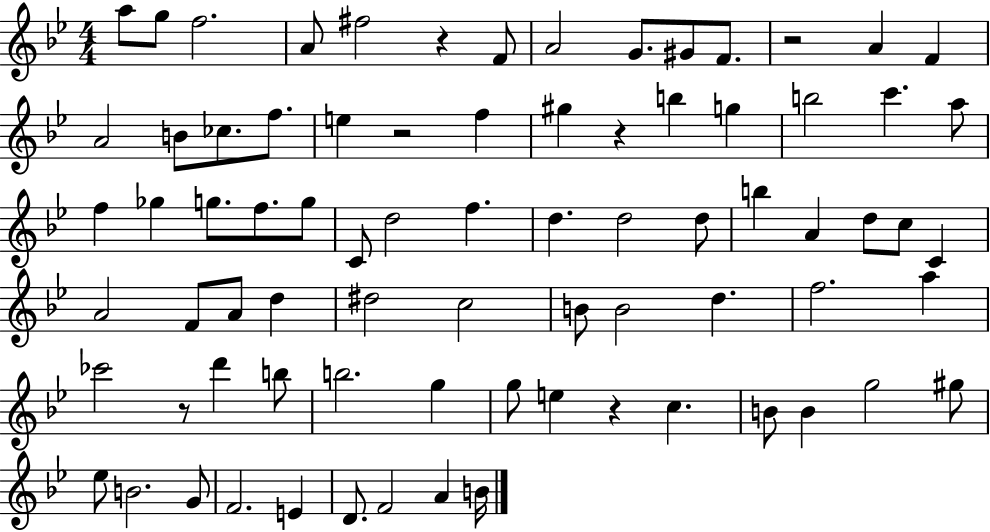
X:1
T:
M:4/4
L:1/8
K:Bb
a g f6 | A ^f4 z2 =F | A4 G3/2 ^G F3/2 | z4 A2 F2 |
A4 =B _c3/2 f3/2 | =e2 z4 f2 | ^g2 z2 =b2 =g2 | =b4 c'3 a |
f2 _g2 =g3/2 f3/2 =g | C d4 f3 | d3 d4 d | =b2 A2 d c C2 |
A4 F A d2 | ^d4 c4 | =B =B4 d3 | f6 a2 |
_c'4 z d'2 =b | =b6 g2 | g =e2 z2 c3 | =B =B2 g4 ^g |
e =B6 G | F6 =E2 | D3/2 F4 A2 =B/2 |]